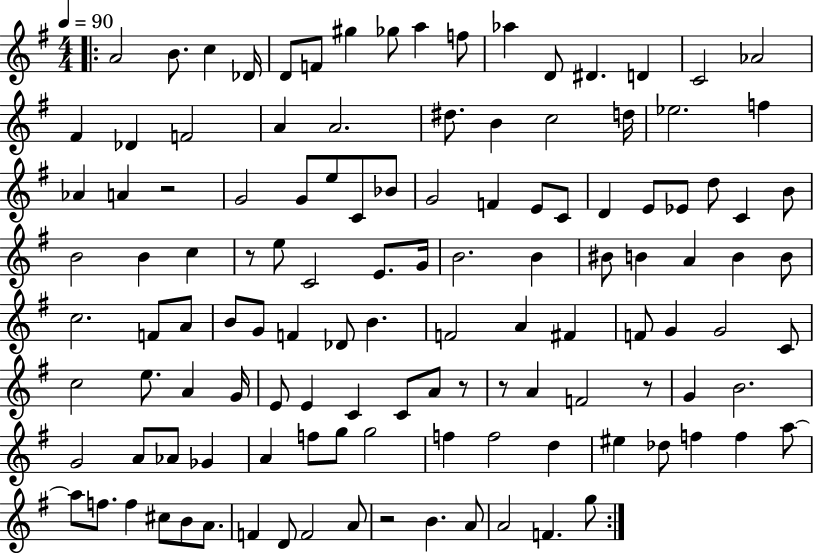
X:1
T:
M:4/4
L:1/8
Q:1/4=90
K:G
|: A4 B3/2 c2 _D/2 | D =F ^g2 _g a2 =f | _a2 D ^D3 =D2 | C4 _A4 |
F2 _D2 =F4 | A2 A6 | ^d3/2 B2 c4 =d/2 | _e6 =f2 |
_A2 =A2 z4 | G4 G e C _B | G4 =F2 E C | D2 E _E d C2 B |
B4 B2 c2 | z e C4 E3/2 G/2 | B6 B2 | ^B =B2 A2 =B2 =B |
c6 =F A | B G =F2 _D B3 | =F4 A2 ^F2 | =F G2 G4 C |
c4 e3/2 A2 G/2 | E E2 C2 C A z | z A2 =F4 z | G2 B6 |
G4 A _A _G2 | A2 =f g g4 | =f2 =f4 d2 | ^e2 _d =f2 =f2 a- |
a =f3/2 =f2 ^c B A3/2 | =F2 D =F4 A | z4 B3 A | A4 =F3 g :|